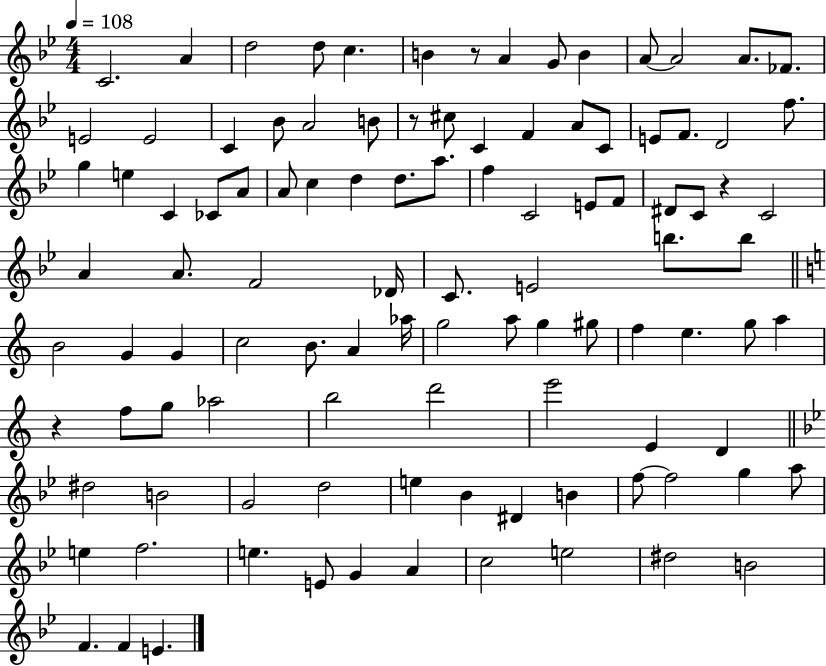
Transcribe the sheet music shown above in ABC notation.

X:1
T:
M:4/4
L:1/8
Q:1/4=108
K:Bb
C6 A2 | d4 d c3 | =B2 z A2 G =B2 | A- A4 A3/2 _F3/2 |
=E4 =E4 | C2 B A4 =B | z ^c =C2 F2 A =C | =E F3/2 D4 f3/2 |
g2 =e2 C2 _C A | A c2 d2 d3/2 a3/2 | f2 C4 =E F | ^D C z2 C4 |
A2 A3/2 F4 _D/2 | C3/2 =E4 =b3/2 =b ||
K:C
B4 G2 G2 | c4 B3/2 A2 _a/2 | g4 a g2 ^g | f2 e3 g a2 |
z2 f g _a4 | b4 d'4 | e'4 E2 D2 ||
K:Gm
^d4 =B4 | G4 d4 | =e2 B2 ^D2 =B2 | f- f4 g2 a |
=e2 f6 | =e3 =E G2 A2 | c4 =e4 | ^d4 =B4 |
F3 F2 =E3 |]